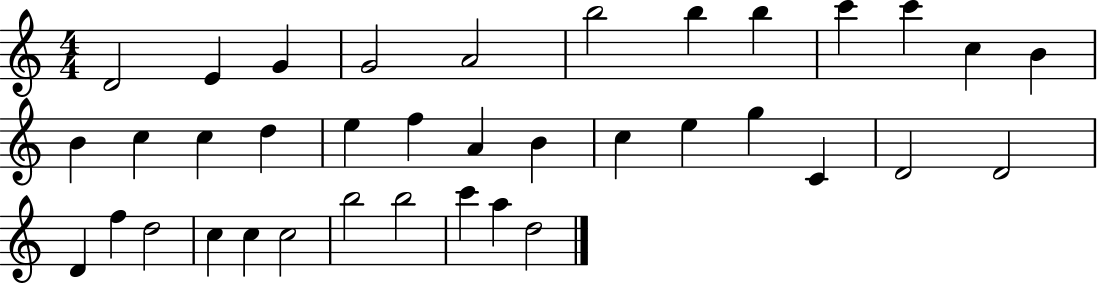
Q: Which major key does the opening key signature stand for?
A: C major